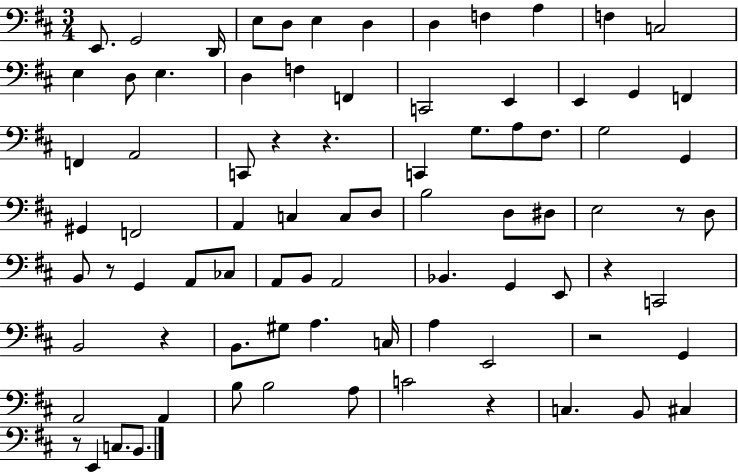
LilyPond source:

{
  \clef bass
  \numericTimeSignature
  \time 3/4
  \key d \major
  e,8. g,2 d,16 | e8 d8 e4 d4 | d4 f4 a4 | f4 c2 | \break e4 d8 e4. | d4 f4 f,4 | c,2 e,4 | e,4 g,4 f,4 | \break f,4 a,2 | c,8 r4 r4. | c,4 g8. a8 fis8. | g2 g,4 | \break gis,4 f,2 | a,4 c4 c8 d8 | b2 d8 dis8 | e2 r8 d8 | \break b,8 r8 g,4 a,8 ces8 | a,8 b,8 a,2 | bes,4. g,4 e,8 | r4 c,2 | \break b,2 r4 | b,8. gis8 a4. c16 | a4 e,2 | r2 g,4 | \break a,2 a,4 | b8 b2 a8 | c'2 r4 | c4. b,8 cis4 | \break r8 e,4 c8. b,8. | \bar "|."
}